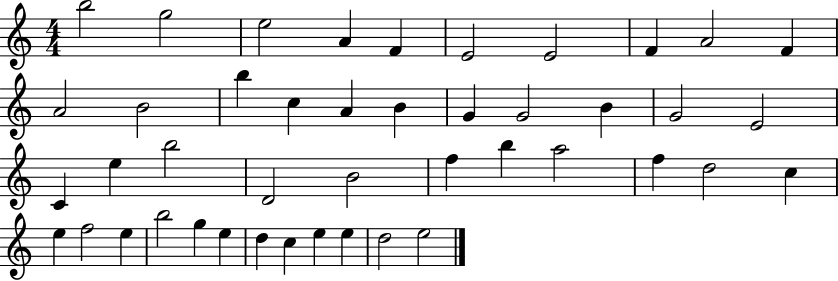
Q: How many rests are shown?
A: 0